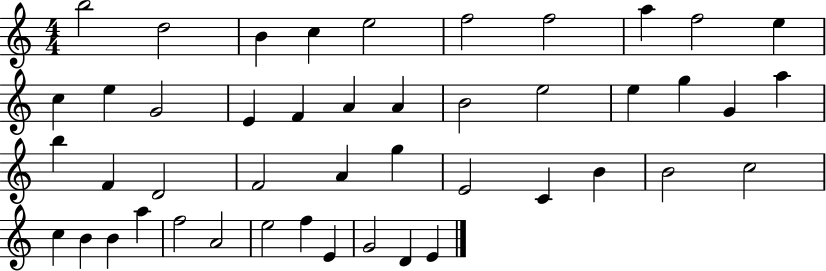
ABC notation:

X:1
T:
M:4/4
L:1/8
K:C
b4 d4 | B2 c2 e4 | f4 f4 | a2 f4 e2 |
c2 e2 G4 | E2 F2 A2 A2 | B4 e4 | e2 g2 G2 a2 |
b2 F2 D4 | F4 A2 g2 | E4 C2 B2 | B4 c4 |
c2 B2 B2 a2 | f4 A4 | e4 f2 E2 | G4 D2 E2 |]